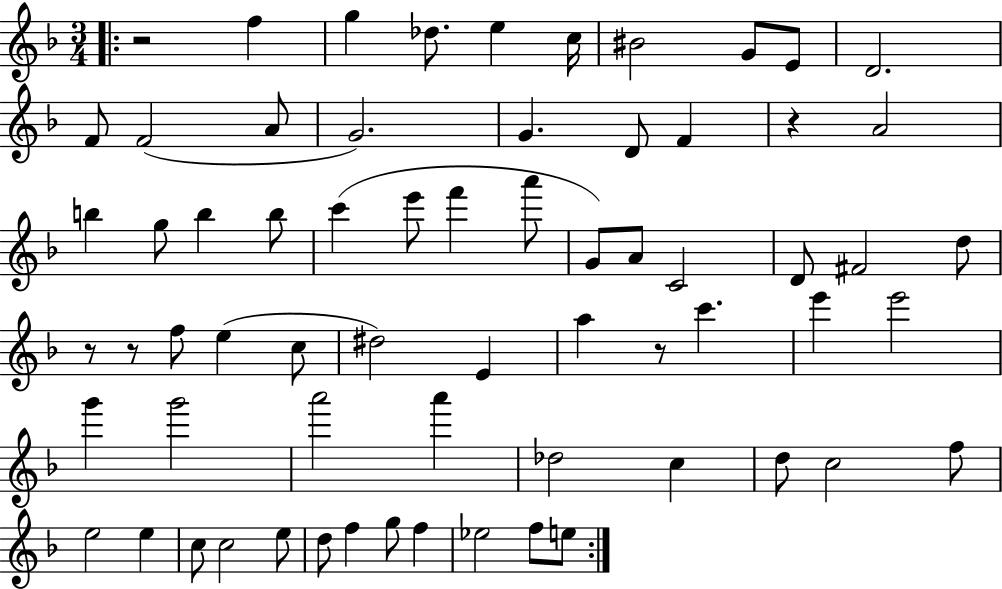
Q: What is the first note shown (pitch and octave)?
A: F5